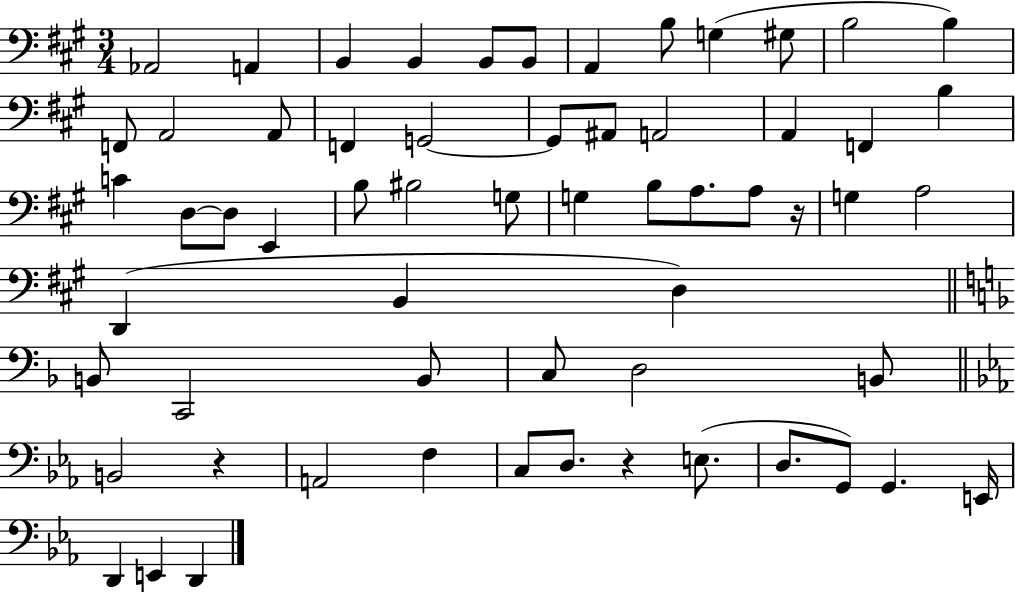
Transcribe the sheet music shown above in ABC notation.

X:1
T:
M:3/4
L:1/8
K:A clef=bass
_A,,4 =A,,2 | B,,2 B,,2 B,, B,, | A,,2 B, (=G,2 ^G, | B,4 B,2) |
=F,, A,,4 A,, | =F,,2 =G,,4- | =G,, ^A,, =A,,4 | A,,2 =F,,2 B,2 |
=C2 D,- D, E,,2 | B, ^B,4 =G, | =G,2 B, A,3/2 A, z/2 | =G,2 A,4 |
(D,,2 B,,2 D,2) ||
K:F clef=bass
=B,, C,,4 =B,, | C, D,4 =B,, ||
K:Eb clef=bass
=B,,4 z2 | =A,,4 F,2 | C, D,3/2 z2 (=E,3/2 | D,3/2 G,,) G,,3 =E,,/2 |
D,,2 =E,,2 D,,2 |]